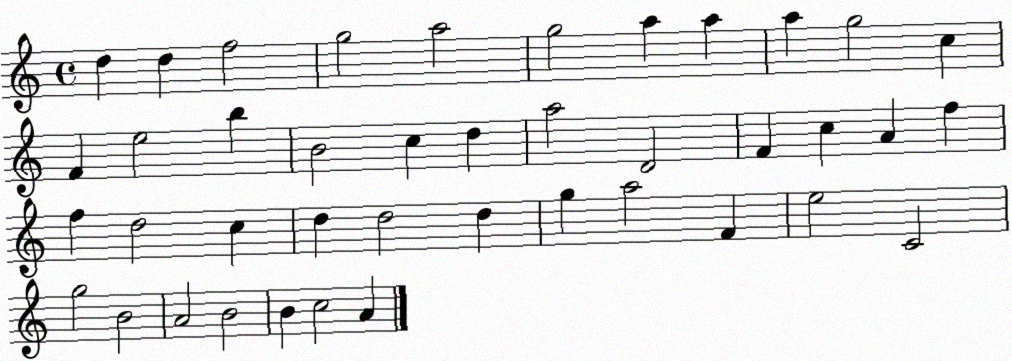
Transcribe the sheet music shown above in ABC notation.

X:1
T:
M:C
L:1/8
K:C
d2 d2 f4 | g4 a4 | g4 a2 a2 | a2 g4 c2 |
F2 e4 b2 | B4 c2 d2 | a4 D4 | F2 c2 A2 f2 |
f2 d4 c2 | d2 d4 d2 | g2 a4 F2 | e4 C4 |
g4 B4 | A4 B4 | B2 c4 A2 |]